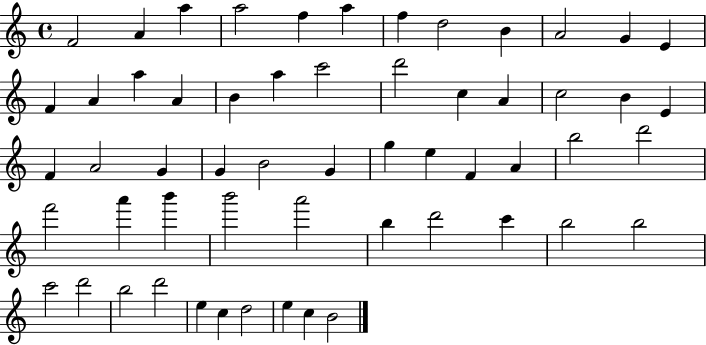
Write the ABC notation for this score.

X:1
T:
M:C
L:1/8
K:C
F4 A2 a2 | a4 f2 a2 | f2 d4 B2 | A4 G2 E2 |
F2 A2 a2 A2 | B2 a2 c'4 | d'4 c2 A2 | c4 B2 E2 |
F2 A4 G2 | G2 B4 G2 | g2 e2 F2 A2 | b4 d'4 |
f'4 a'2 b'2 | b'4 a'4 | b2 d'4 c'2 | b4 b4 |
c'4 d'4 | b4 d'4 | e2 c2 d4 | e2 c2 B4 |]